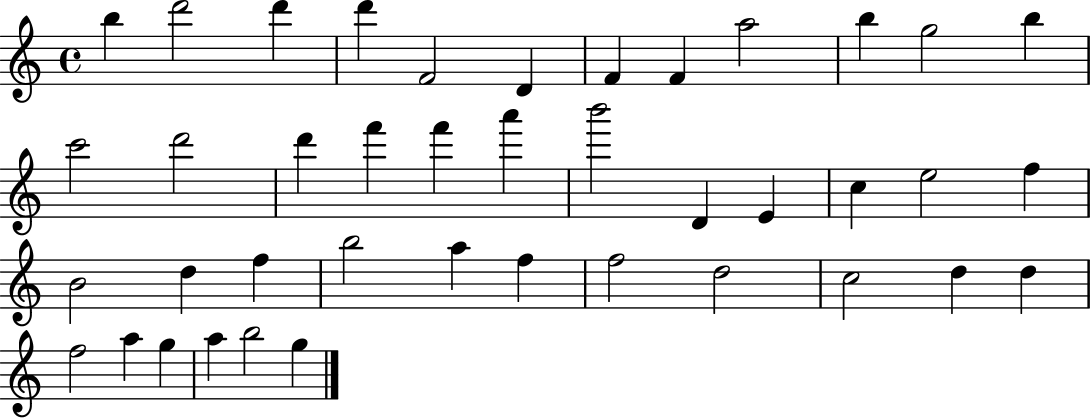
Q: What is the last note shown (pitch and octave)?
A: G5